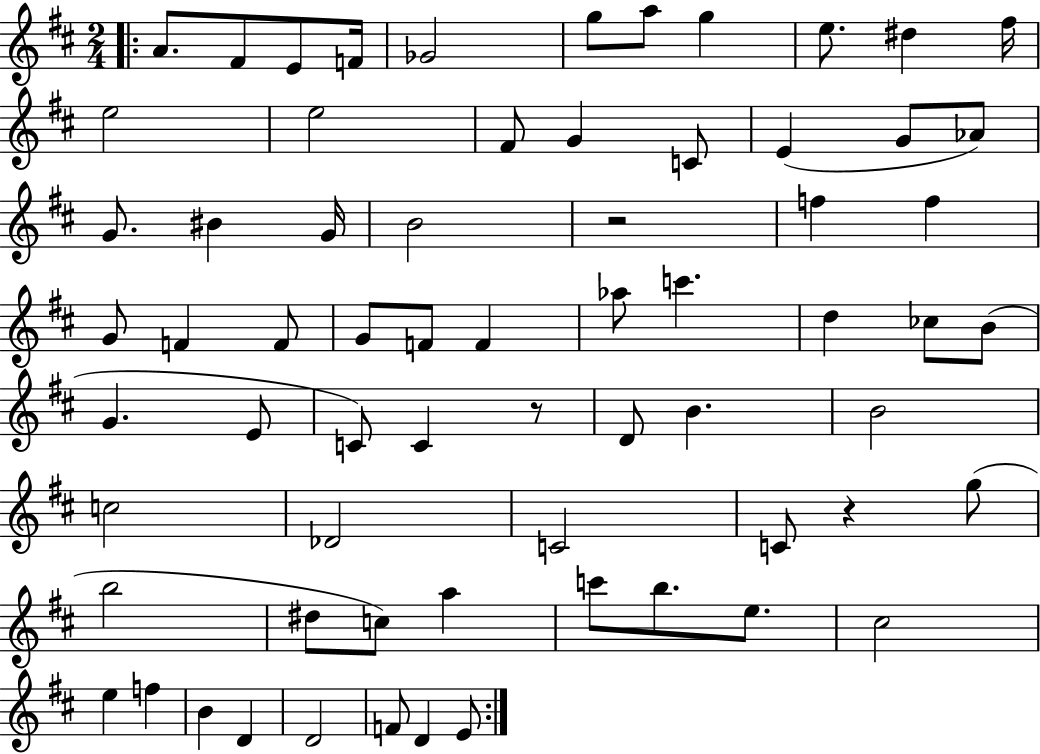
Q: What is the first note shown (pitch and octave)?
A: A4